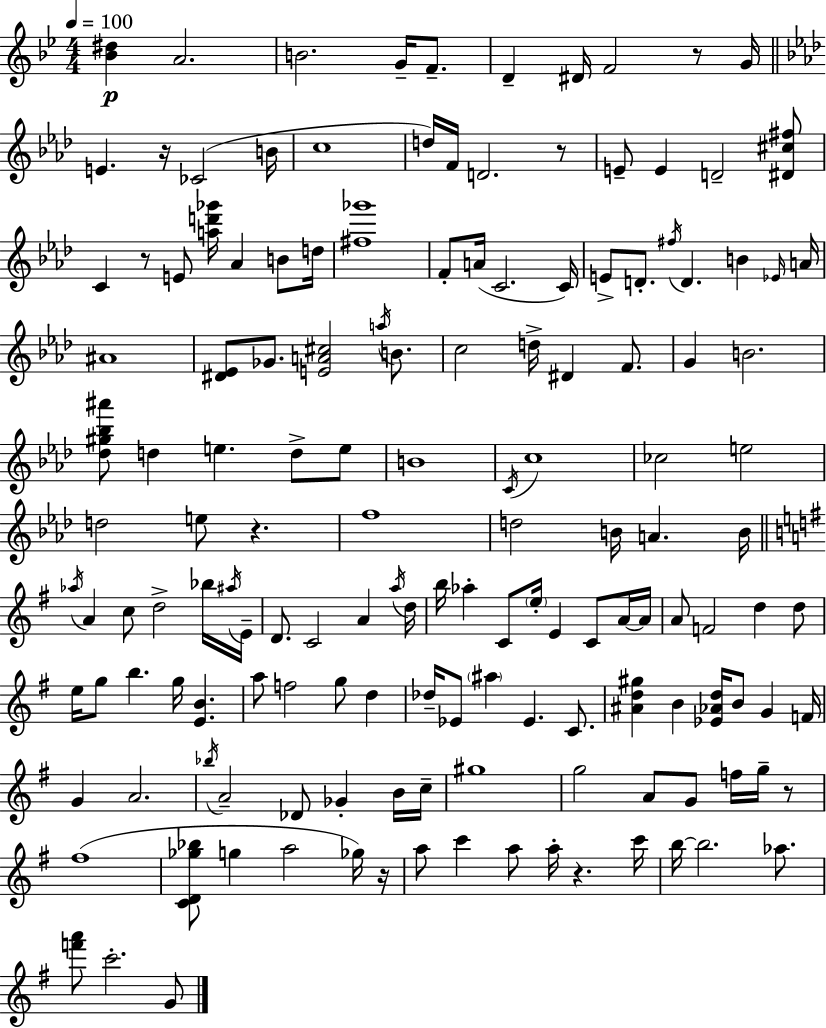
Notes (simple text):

[Bb4,D#5]/q A4/h. B4/h. G4/s F4/e. D4/q D#4/s F4/h R/e G4/s E4/q. R/s Cb4/h B4/s C5/w D5/s F4/s D4/h. R/e E4/e E4/q D4/h [D#4,C#5,F#5]/e C4/q R/e E4/e [A5,D6,Gb6]/s Ab4/q B4/e D5/s [F#5,Gb6]/w F4/e A4/s C4/h. C4/s E4/e D4/e. {F#5/s} D4/q. B4/q {Eb4/s} A4/s A#4/w [D#4,Eb4]/e Gb4/e. [E4,A4,C#5]/h {A5/s} B4/e. C5/h D5/s D#4/q F4/e. G4/q B4/h. [Db5,G#5,Bb5,A#6]/e D5/q E5/q. D5/e E5/e B4/w {C4/s} C5/w Cb5/h E5/h D5/h E5/e R/q. F5/w D5/h B4/s A4/q. B4/s {Ab5/s} A4/q C5/e D5/h Bb5/s {A#5/s} E4/s D4/e. C4/h A4/q {A5/s} D5/s B5/s Ab5/q C4/e E5/s E4/q C4/e A4/s A4/s A4/e F4/h D5/q D5/e E5/s G5/e B5/q. G5/s [E4,B4]/q. A5/e F5/h G5/e D5/q Db5/s Eb4/e A#5/q Eb4/q. C4/e. [A#4,D5,G#5]/q B4/q [Eb4,Ab4,D5]/s B4/e G4/q F4/s G4/q A4/h. {Bb5/s} A4/h Db4/e Gb4/q B4/s C5/s G#5/w G5/h A4/e G4/e F5/s G5/s R/e F#5/w [C4,D4,Gb5,Bb5]/e G5/q A5/h Gb5/s R/s A5/e C6/q A5/e A5/s R/q. C6/s B5/s B5/h. Ab5/e. [F6,A6]/e C6/h. G4/e